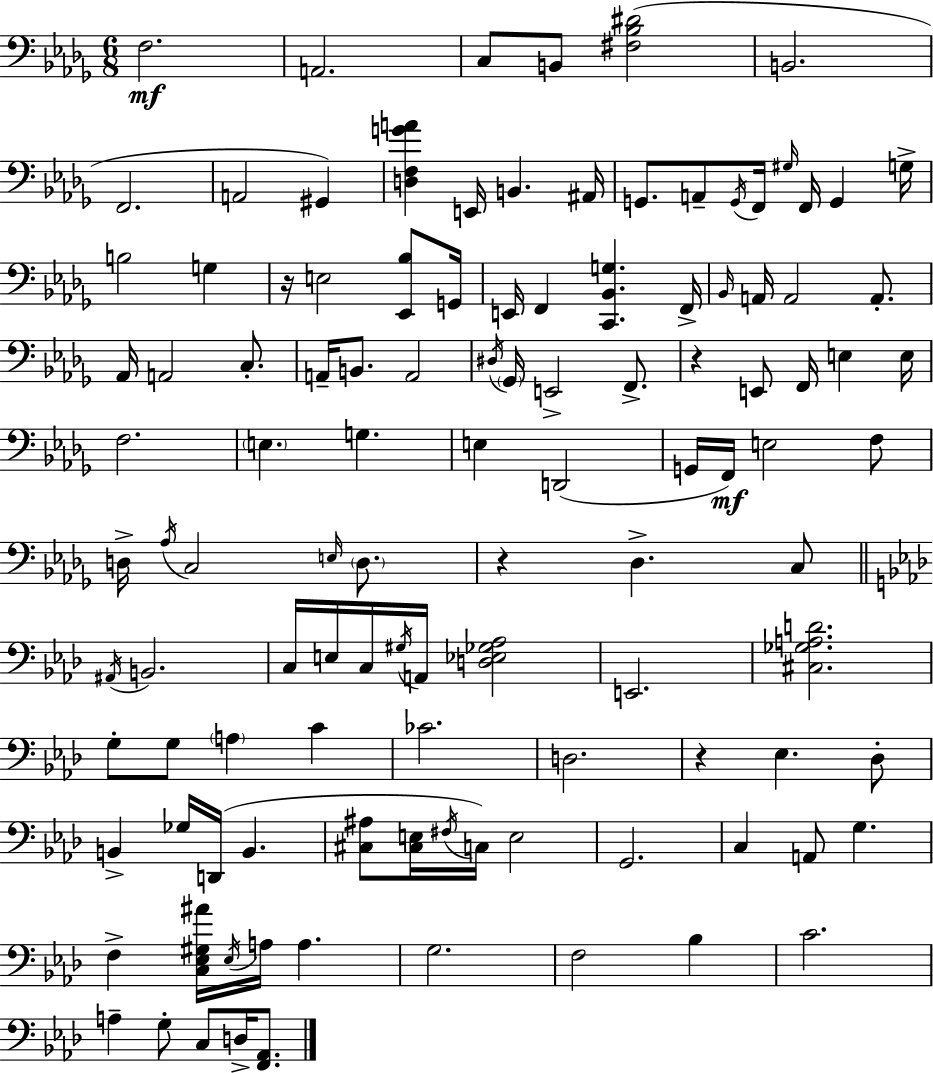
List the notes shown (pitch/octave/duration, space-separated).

F3/h. A2/h. C3/e B2/e [F#3,Bb3,D#4]/h B2/h. F2/h. A2/h G#2/q [D3,F3,G4,A4]/q E2/s B2/q. A#2/s G2/e. A2/e {G2/s} F2/s {G#3/s} F2/s G2/q G3/s B3/h G3/q R/s E3/h [Eb2,Bb3]/e G2/s E2/s F2/q [C2,Bb2,G3]/q. F2/s {Bb2/s} A2/s A2/h A2/e. Ab2/s A2/h C3/e. A2/s B2/e. A2/h {D#3/s} Gb2/s E2/h F2/e. R/q E2/e F2/s E3/q E3/s F3/h. E3/q. G3/q. E3/q D2/h G2/s F2/s E3/h F3/e D3/s {Ab3/s} C3/h {E3/s} D3/e. R/q Db3/q. C3/e {A#2/s} B2/h. C3/s E3/s C3/s {G#3/s} A2/s [D3,Eb3,Gb3,Ab3]/h E2/h. [C#3,Gb3,A3,D4]/h. G3/e G3/e A3/q C4/q Cb4/h. D3/h. R/q Eb3/q. Db3/e B2/q Gb3/s D2/s B2/q. [C#3,A#3]/e [C#3,E3]/s {F#3/s} C3/s E3/h G2/h. C3/q A2/e G3/q. F3/q [C3,Eb3,G#3,A#4]/s {Eb3/s} A3/s A3/q. G3/h. F3/h Bb3/q C4/h. A3/q G3/e C3/e D3/s [F2,Ab2]/e.